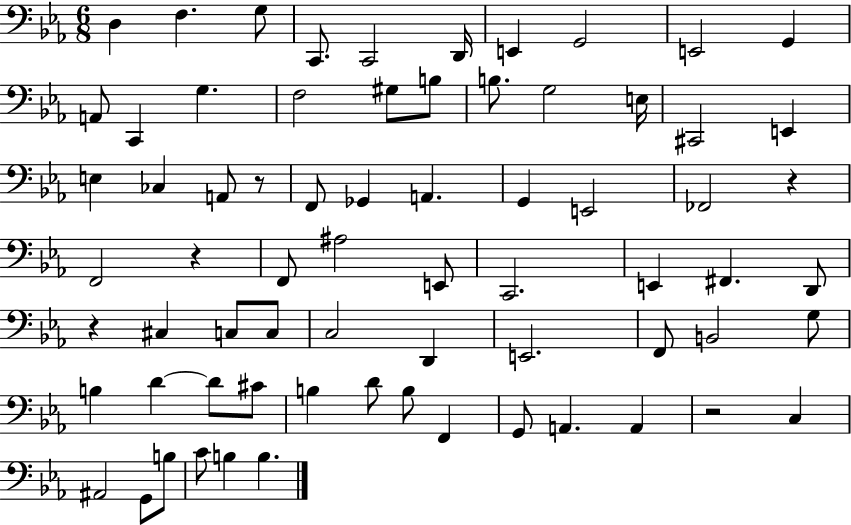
X:1
T:
M:6/8
L:1/8
K:Eb clef=bass
D,2 F,3 G, | C,,3/2 C,,4 D,,/2 | =E,,2 G,,4 | =E,,4 G,,2 |
=A,, C,,2 G,3 | F,4 ^G, =B, | =B,3/2 G,4 =E,/2 | ^C,,4 =E,,2 |
=E,2 _C,2 =A,, z | F,, _G,,2 =A,,3 | G,,2 =E,,4 | _F,,4 z2 |
F,,4 z2 | F,, ^A,4 =E,, | C,,6 | =E,,2 ^F,,3 D,, |
z2 ^C,2 =C, =C, | C,4 D,,2 | =E,,6 | F,, =B,,4 G, |
=B,2 D2- D ^C | =B,2 D =B, F,,2 | G,, =A,,3 =A,,2 | z4 C,2 |
^A,,4 G,, =B, | C =B,2 =B,3 |]